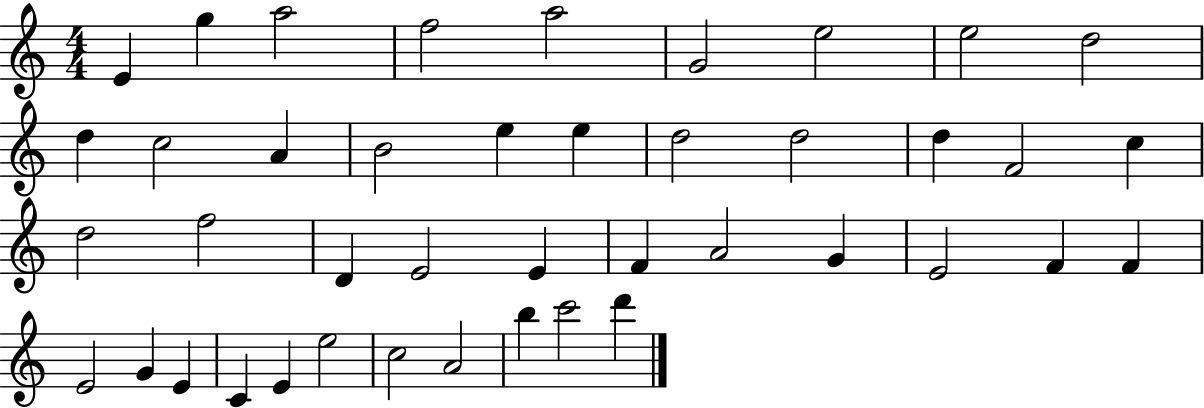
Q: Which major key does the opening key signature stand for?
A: C major